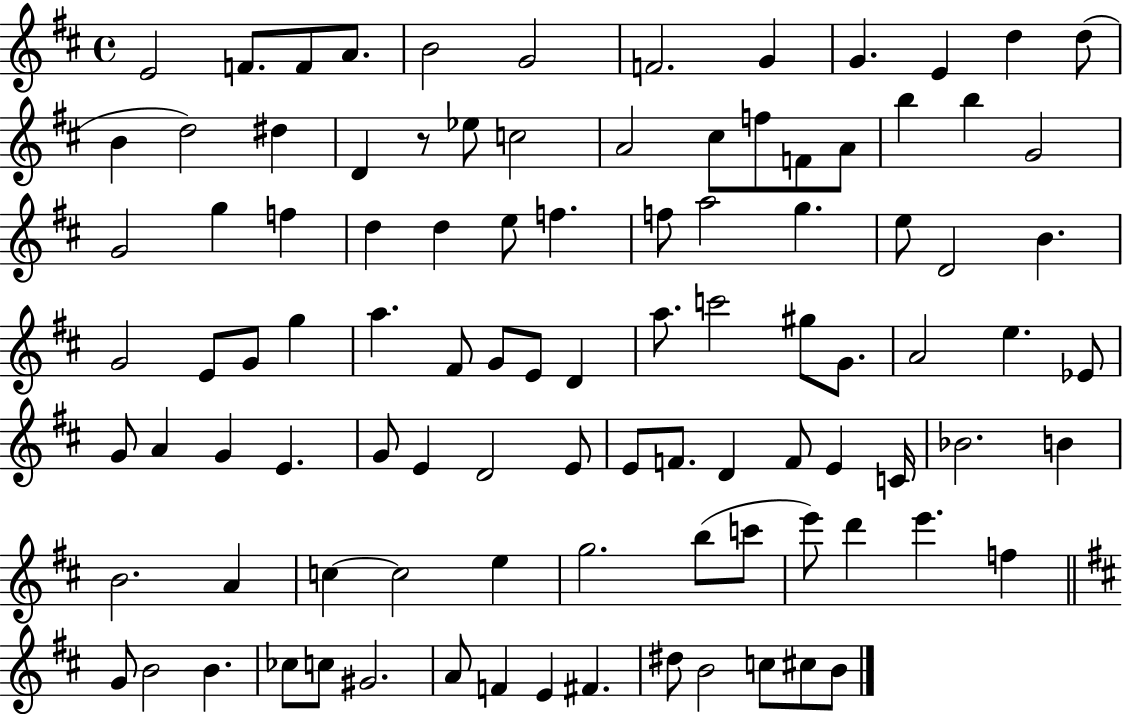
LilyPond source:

{
  \clef treble
  \time 4/4
  \defaultTimeSignature
  \key d \major
  e'2 f'8. f'8 a'8. | b'2 g'2 | f'2. g'4 | g'4. e'4 d''4 d''8( | \break b'4 d''2) dis''4 | d'4 r8 ees''8 c''2 | a'2 cis''8 f''8 f'8 a'8 | b''4 b''4 g'2 | \break g'2 g''4 f''4 | d''4 d''4 e''8 f''4. | f''8 a''2 g''4. | e''8 d'2 b'4. | \break g'2 e'8 g'8 g''4 | a''4. fis'8 g'8 e'8 d'4 | a''8. c'''2 gis''8 g'8. | a'2 e''4. ees'8 | \break g'8 a'4 g'4 e'4. | g'8 e'4 d'2 e'8 | e'8 f'8. d'4 f'8 e'4 c'16 | bes'2. b'4 | \break b'2. a'4 | c''4~ c''2 e''4 | g''2. b''8( c'''8 | e'''8) d'''4 e'''4. f''4 | \break \bar "||" \break \key d \major g'8 b'2 b'4. | ces''8 c''8 gis'2. | a'8 f'4 e'4 fis'4. | dis''8 b'2 c''8 cis''8 b'8 | \break \bar "|."
}